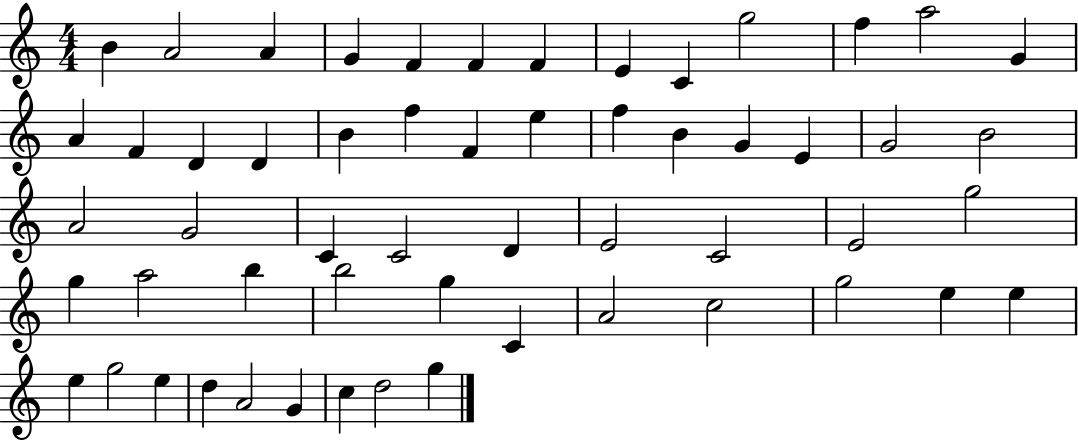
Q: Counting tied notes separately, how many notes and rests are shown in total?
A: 56